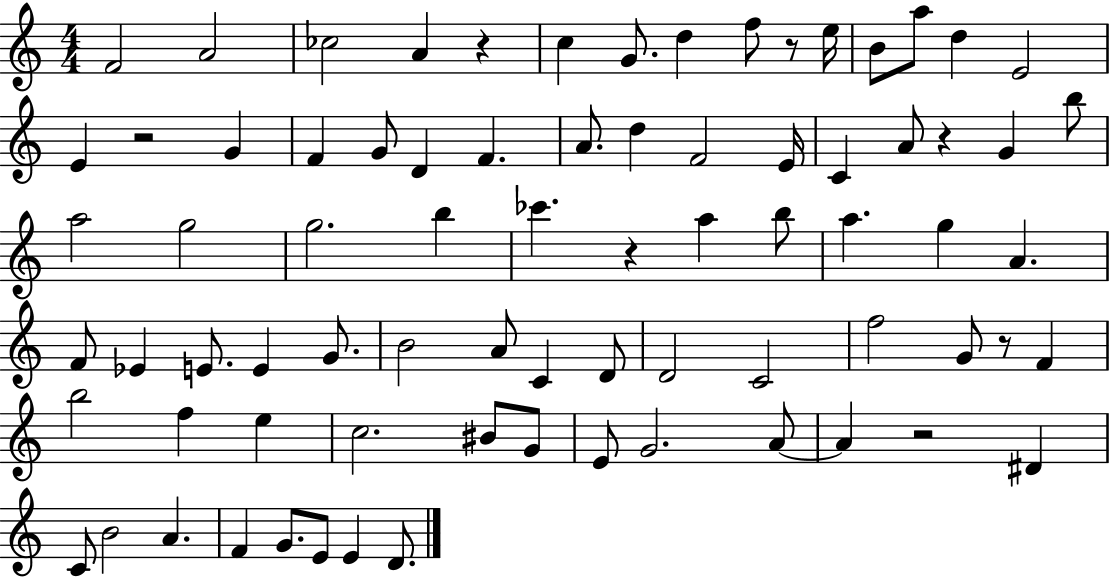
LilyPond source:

{
  \clef treble
  \numericTimeSignature
  \time 4/4
  \key c \major
  f'2 a'2 | ces''2 a'4 r4 | c''4 g'8. d''4 f''8 r8 e''16 | b'8 a''8 d''4 e'2 | \break e'4 r2 g'4 | f'4 g'8 d'4 f'4. | a'8. d''4 f'2 e'16 | c'4 a'8 r4 g'4 b''8 | \break a''2 g''2 | g''2. b''4 | ces'''4. r4 a''4 b''8 | a''4. g''4 a'4. | \break f'8 ees'4 e'8. e'4 g'8. | b'2 a'8 c'4 d'8 | d'2 c'2 | f''2 g'8 r8 f'4 | \break b''2 f''4 e''4 | c''2. bis'8 g'8 | e'8 g'2. a'8~ | a'4 r2 dis'4 | \break c'8 b'2 a'4. | f'4 g'8. e'8 e'4 d'8. | \bar "|."
}